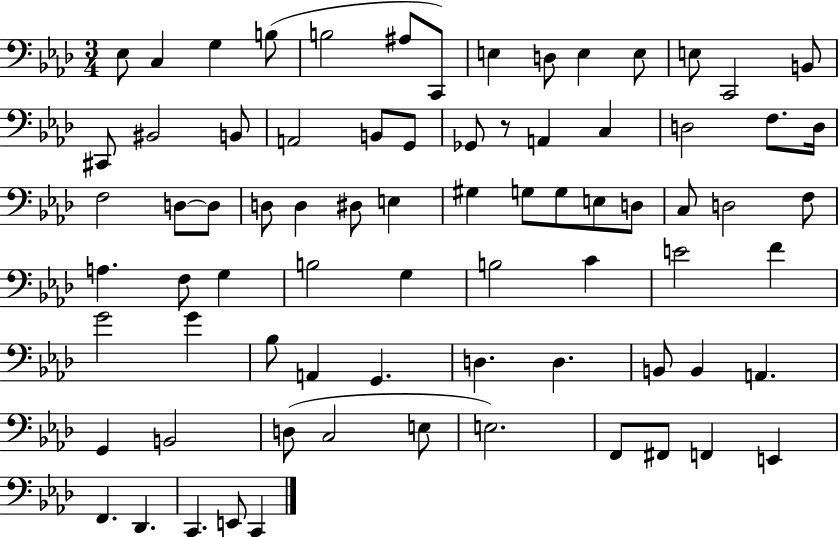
Eb3/e C3/q G3/q B3/e B3/h A#3/e C2/e E3/q D3/e E3/q E3/e E3/e C2/h B2/e C#2/e B#2/h B2/e A2/h B2/e G2/e Gb2/e R/e A2/q C3/q D3/h F3/e. D3/s F3/h D3/e D3/e D3/e D3/q D#3/e E3/q G#3/q G3/e G3/e E3/e D3/e C3/e D3/h F3/e A3/q. F3/e G3/q B3/h G3/q B3/h C4/q E4/h F4/q G4/h G4/q Bb3/e A2/q G2/q. D3/q. D3/q. B2/e B2/q A2/q. G2/q B2/h D3/e C3/h E3/e E3/h. F2/e F#2/e F2/q E2/q F2/q. Db2/q. C2/q. E2/e C2/q